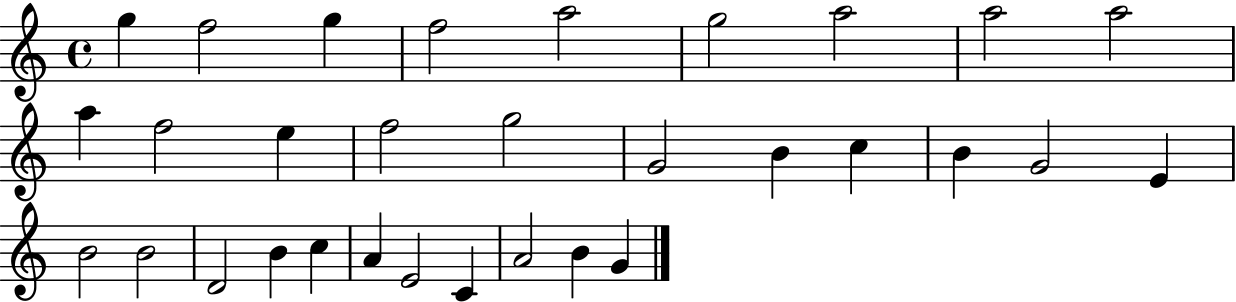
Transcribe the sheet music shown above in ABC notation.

X:1
T:
M:C
L:1/8
K:C
g2 f4 g2 | f4 a4 | g4 a4 | a4 a4 |
a2 f4 e2 | f4 g4 | G4 B2 c2 | B2 G4 E2 |
B4 B4 | D4 B2 c2 | A2 E4 C2 | A4 B2 G2 |]